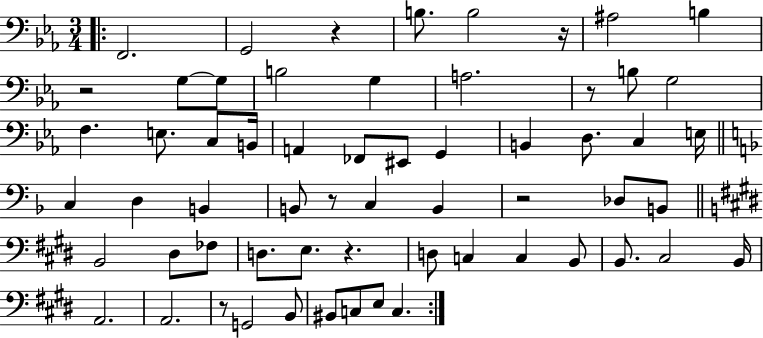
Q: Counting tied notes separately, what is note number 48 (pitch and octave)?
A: G2